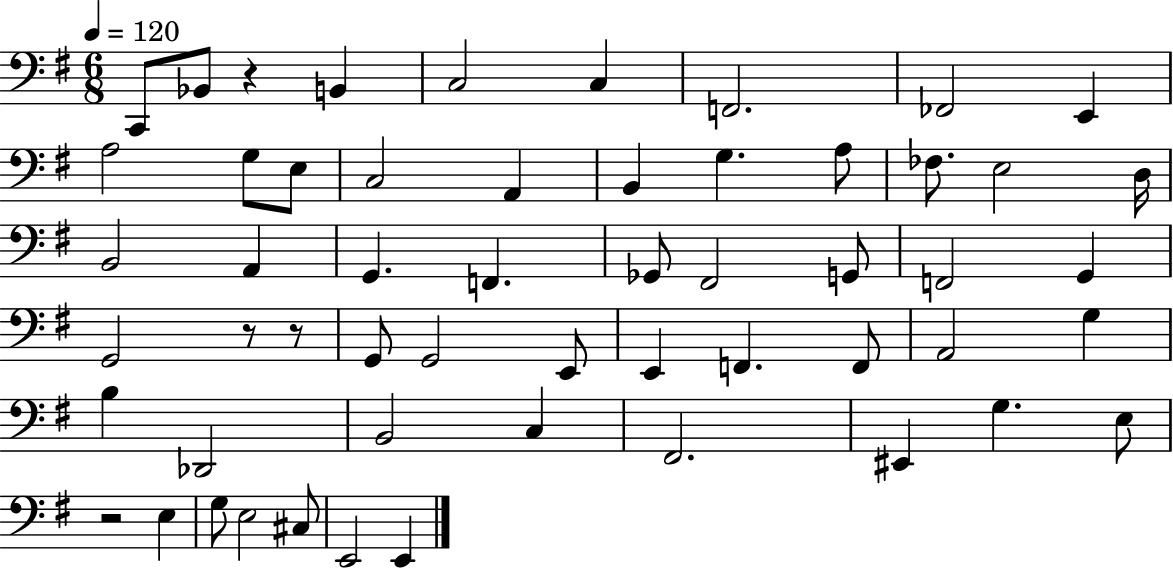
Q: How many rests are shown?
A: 4